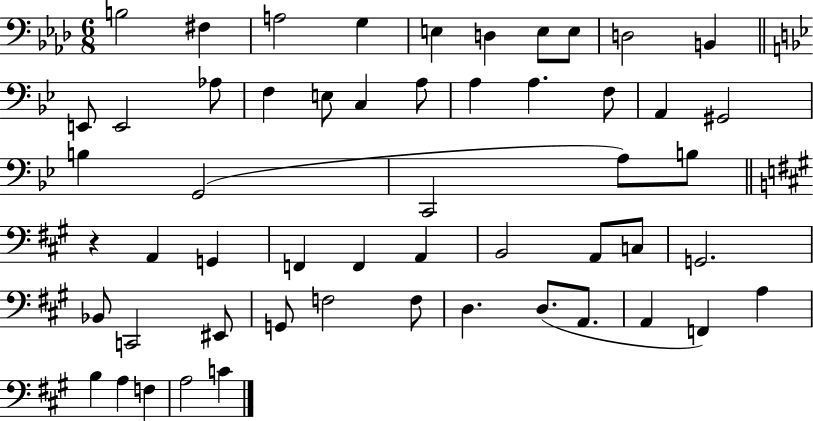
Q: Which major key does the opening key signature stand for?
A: Ab major